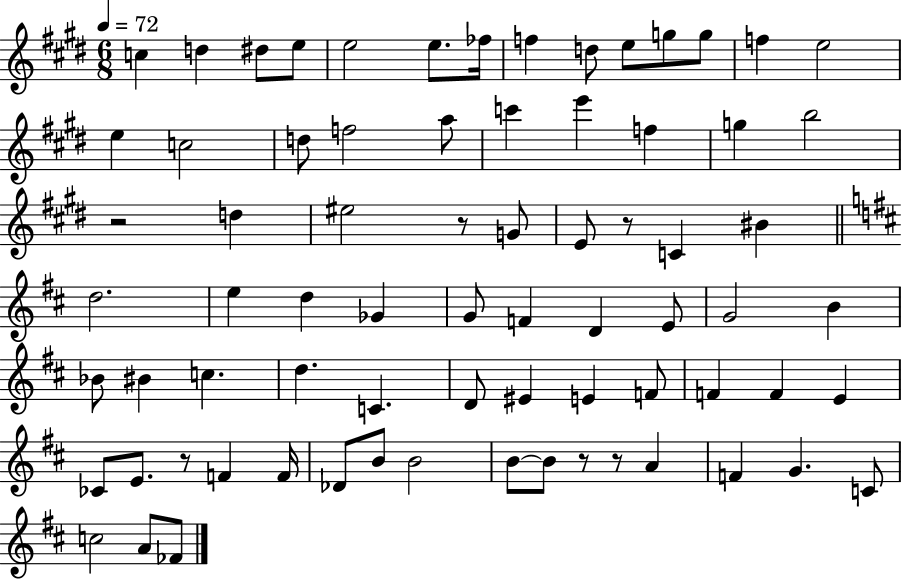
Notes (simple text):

C5/q D5/q D#5/e E5/e E5/h E5/e. Fb5/s F5/q D5/e E5/e G5/e G5/e F5/q E5/h E5/q C5/h D5/e F5/h A5/e C6/q E6/q F5/q G5/q B5/h R/h D5/q E#5/h R/e G4/e E4/e R/e C4/q B#4/q D5/h. E5/q D5/q Gb4/q G4/e F4/q D4/q E4/e G4/h B4/q Bb4/e B#4/q C5/q. D5/q. C4/q. D4/e E#4/q E4/q F4/e F4/q F4/q E4/q Cb4/e E4/e. R/e F4/q F4/s Db4/e B4/e B4/h B4/e B4/e R/e R/e A4/q F4/q G4/q. C4/e C5/h A4/e Fb4/e